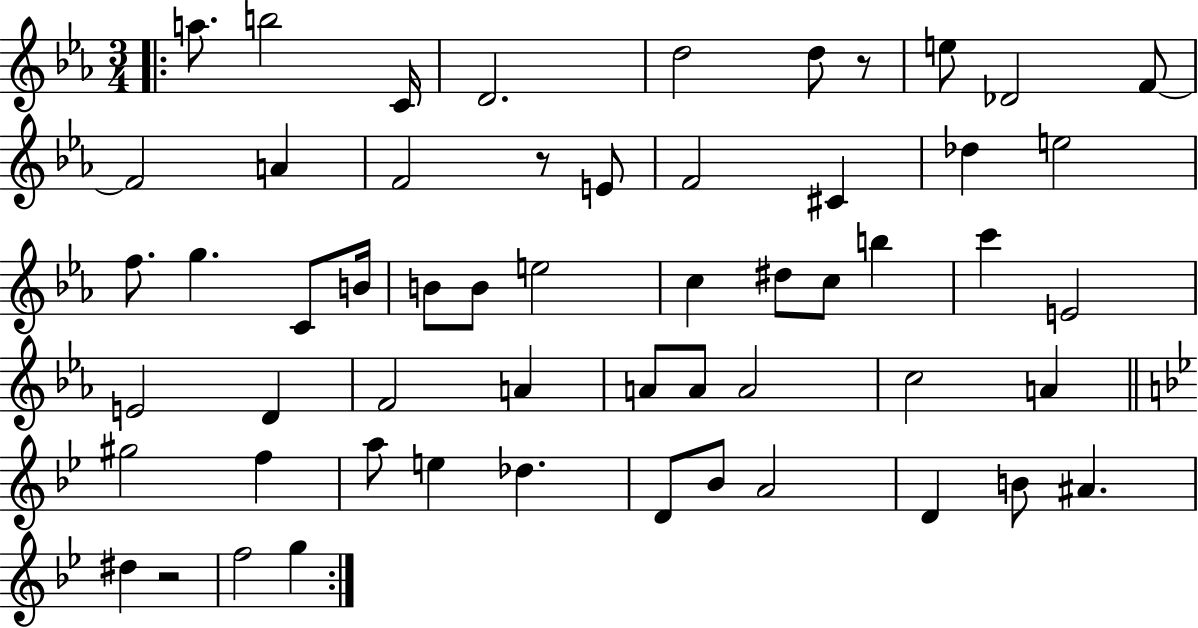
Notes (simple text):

A5/e. B5/h C4/s D4/h. D5/h D5/e R/e E5/e Db4/h F4/e F4/h A4/q F4/h R/e E4/e F4/h C#4/q Db5/q E5/h F5/e. G5/q. C4/e B4/s B4/e B4/e E5/h C5/q D#5/e C5/e B5/q C6/q E4/h E4/h D4/q F4/h A4/q A4/e A4/e A4/h C5/h A4/q G#5/h F5/q A5/e E5/q Db5/q. D4/e Bb4/e A4/h D4/q B4/e A#4/q. D#5/q R/h F5/h G5/q